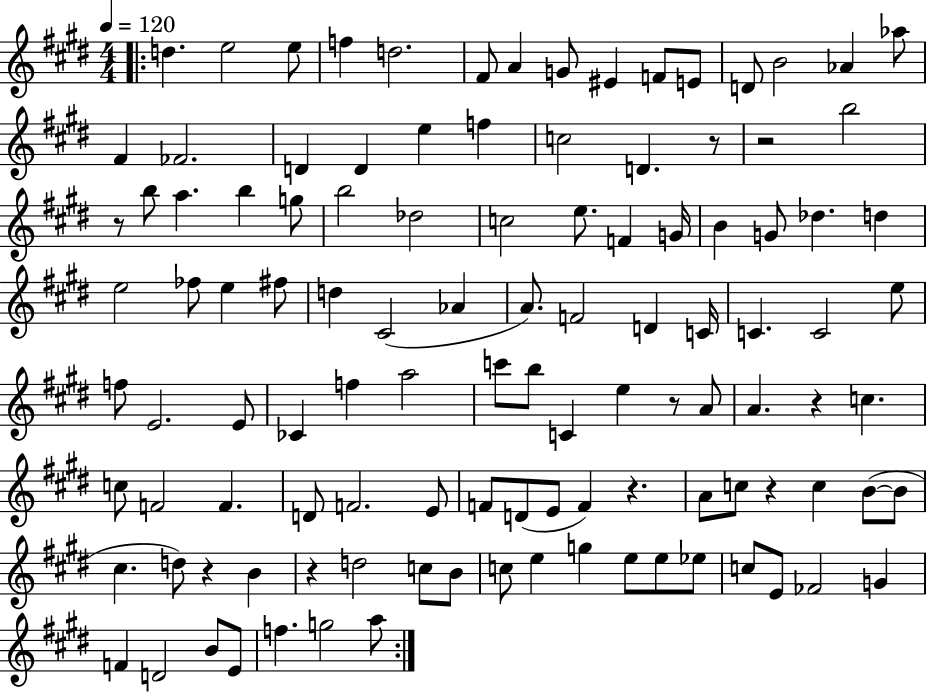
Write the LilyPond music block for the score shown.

{
  \clef treble
  \numericTimeSignature
  \time 4/4
  \key e \major
  \tempo 4 = 120
  \repeat volta 2 { \bar ".|:" d''4. e''2 e''8 | f''4 d''2. | fis'8 a'4 g'8 eis'4 f'8 e'8 | d'8 b'2 aes'4 aes''8 | \break fis'4 fes'2. | d'4 d'4 e''4 f''4 | c''2 d'4. r8 | r2 b''2 | \break r8 b''8 a''4. b''4 g''8 | b''2 des''2 | c''2 e''8. f'4 g'16 | b'4 g'8 des''4. d''4 | \break e''2 fes''8 e''4 fis''8 | d''4 cis'2( aes'4 | a'8.) f'2 d'4 c'16 | c'4. c'2 e''8 | \break f''8 e'2. e'8 | ces'4 f''4 a''2 | c'''8 b''8 c'4 e''4 r8 a'8 | a'4. r4 c''4. | \break c''8 f'2 f'4. | d'8 f'2. e'8 | f'8 d'8( e'8 f'4) r4. | a'8 c''8 r4 c''4 b'8~( b'8 | \break cis''4. d''8) r4 b'4 | r4 d''2 c''8 b'8 | c''8 e''4 g''4 e''8 e''8 ees''8 | c''8 e'8 fes'2 g'4 | \break f'4 d'2 b'8 e'8 | f''4. g''2 a''8 | }
}